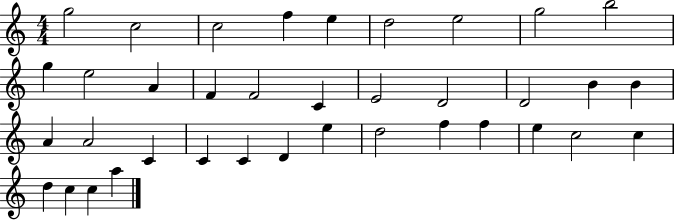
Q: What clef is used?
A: treble